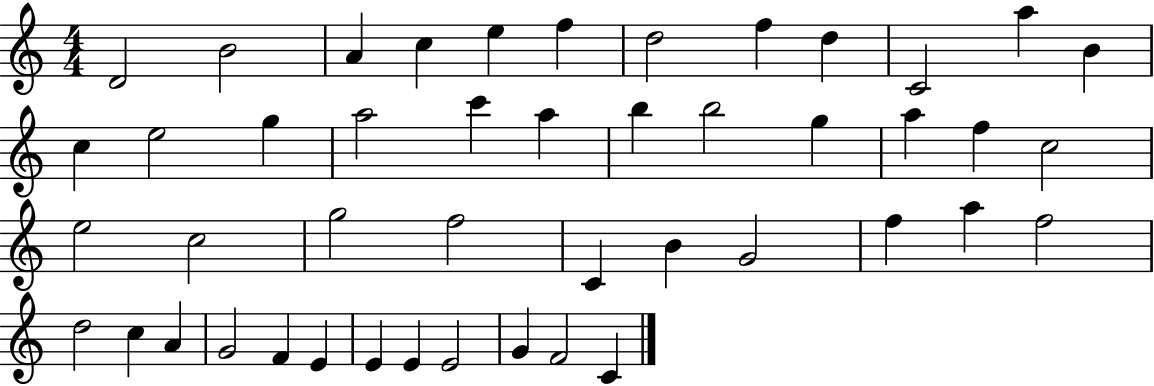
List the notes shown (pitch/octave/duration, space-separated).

D4/h B4/h A4/q C5/q E5/q F5/q D5/h F5/q D5/q C4/h A5/q B4/q C5/q E5/h G5/q A5/h C6/q A5/q B5/q B5/h G5/q A5/q F5/q C5/h E5/h C5/h G5/h F5/h C4/q B4/q G4/h F5/q A5/q F5/h D5/h C5/q A4/q G4/h F4/q E4/q E4/q E4/q E4/h G4/q F4/h C4/q